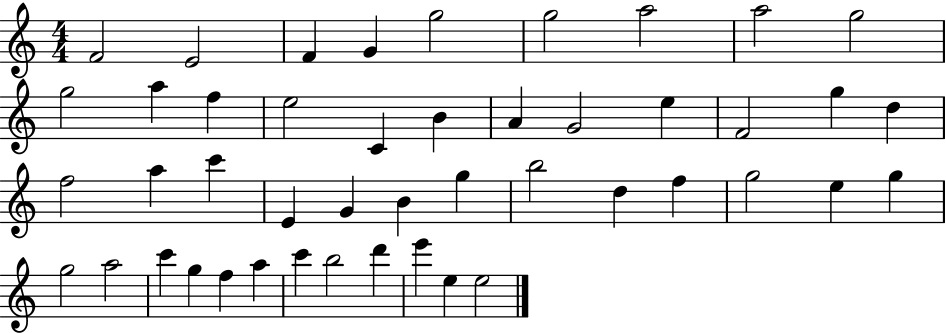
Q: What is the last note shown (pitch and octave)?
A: E5